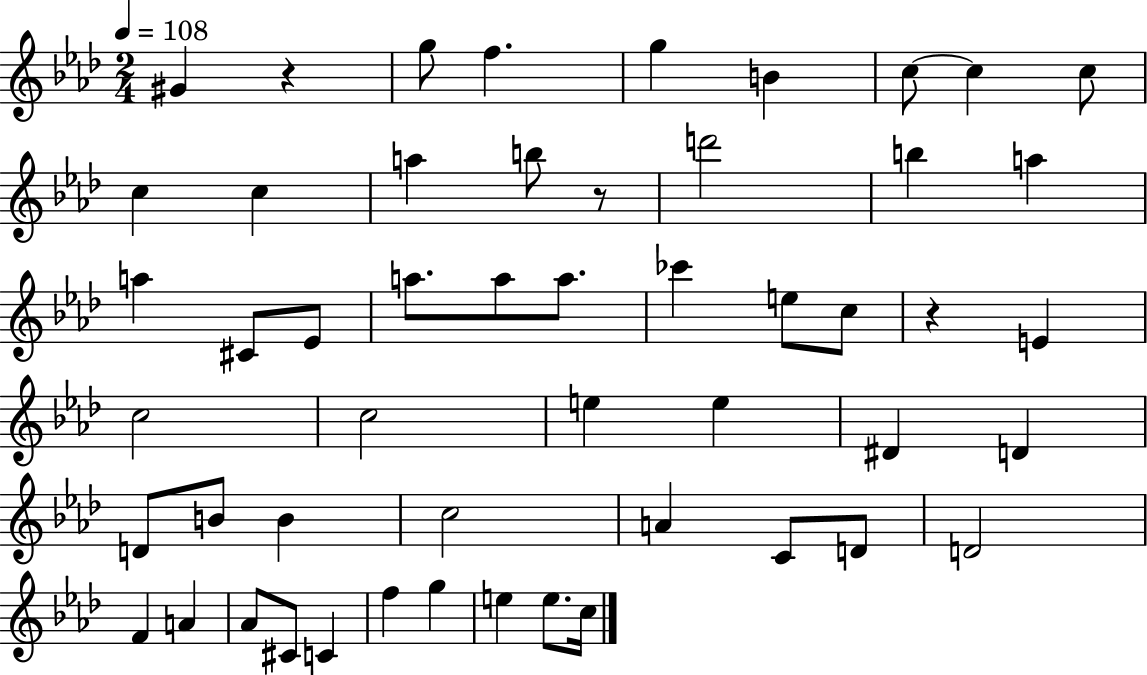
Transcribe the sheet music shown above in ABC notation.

X:1
T:
M:2/4
L:1/8
Q:1/4=108
K:Ab
^G2 z2 | g f3 | g2 =B2 | c- c2 c |
c2 c2 | =a2 =b z | =d'4 | =b2 =a2 |
=a2 ^C E | =a3/2 =a =a3/2 | _c'2 =e =c | z2 =E2 |
c4 | c4 | =e2 =e2 | ^D2 =D2 |
=D =B =B2 | c4 | =A2 C =D | =D4 |
F2 =A2 | A ^C =C2 | f2 g2 | =e2 =e3/2 c/2 |]